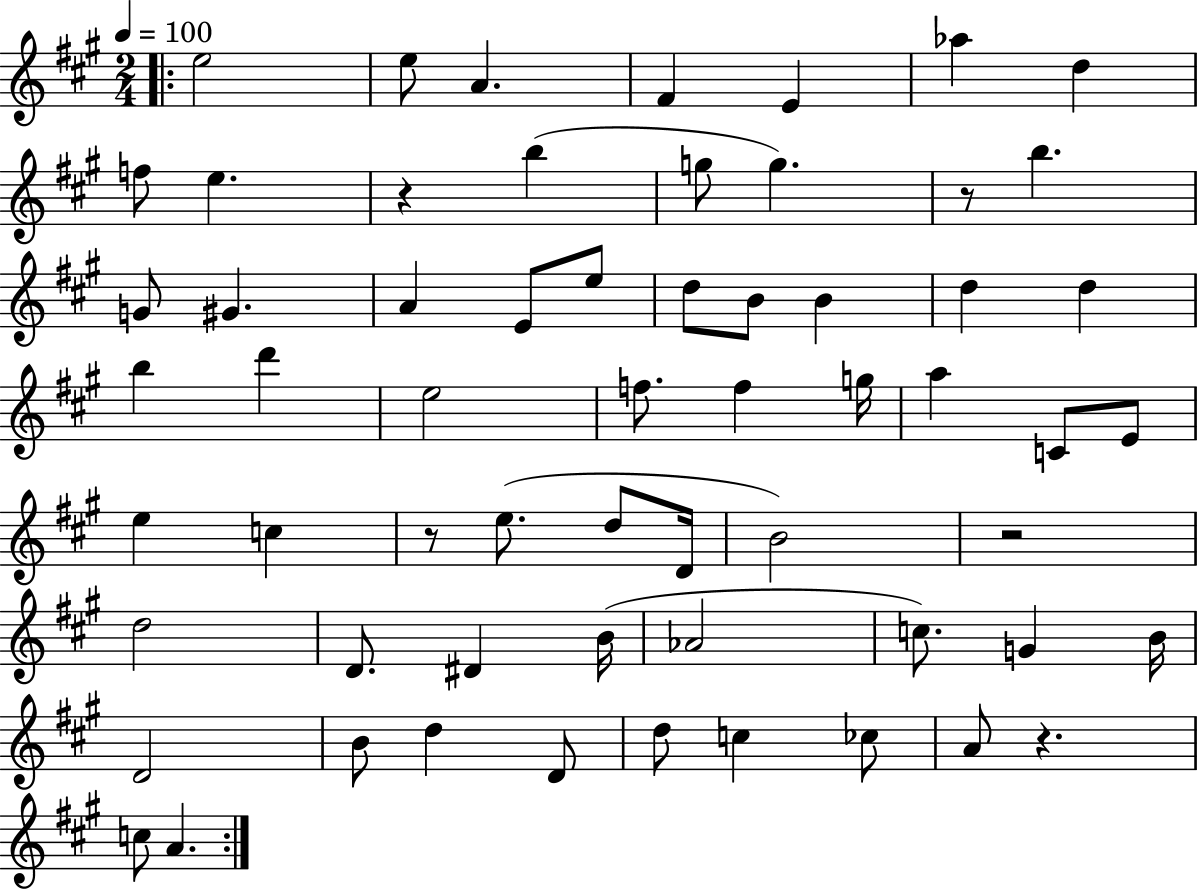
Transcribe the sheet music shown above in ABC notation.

X:1
T:
M:2/4
L:1/8
Q:1/4=100
K:A
|: e4 | e A3 | F2 E2 | _a2 d2 |
=f e3 | z2 (b2 | =g =g3) | z b3 |
=G ^G3 | A2 E e | d B B2 | d2 d2 |
b2 d'2 | e4 | =f3/2 =f2 =g/2 | a2 =C E |
e2 =c2 | z (e3/2 d D/2 | B4) | z4 |
d4 | D3/2 ^D2 (B/2 | _A4 | =c3/2) =G2 B/2 |
D4 | B d2 D | d =c2 _c | A z3 |
=c A3 :|